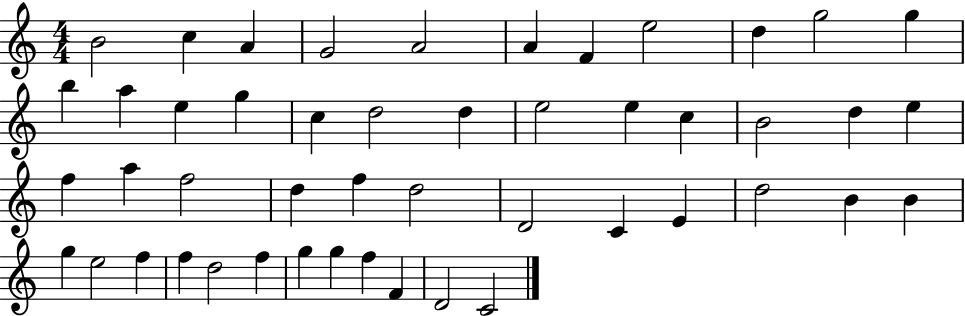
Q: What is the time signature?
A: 4/4